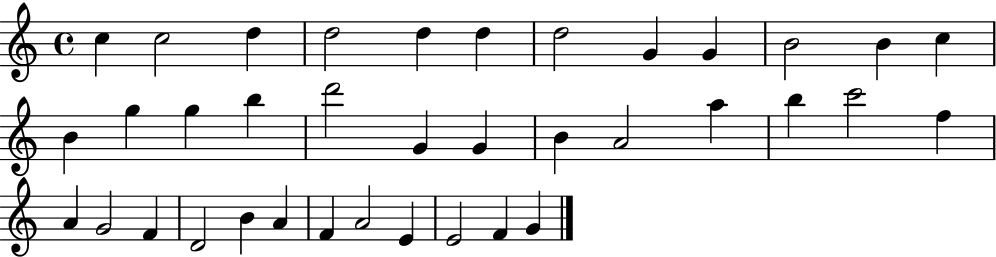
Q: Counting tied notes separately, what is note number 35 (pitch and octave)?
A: E4